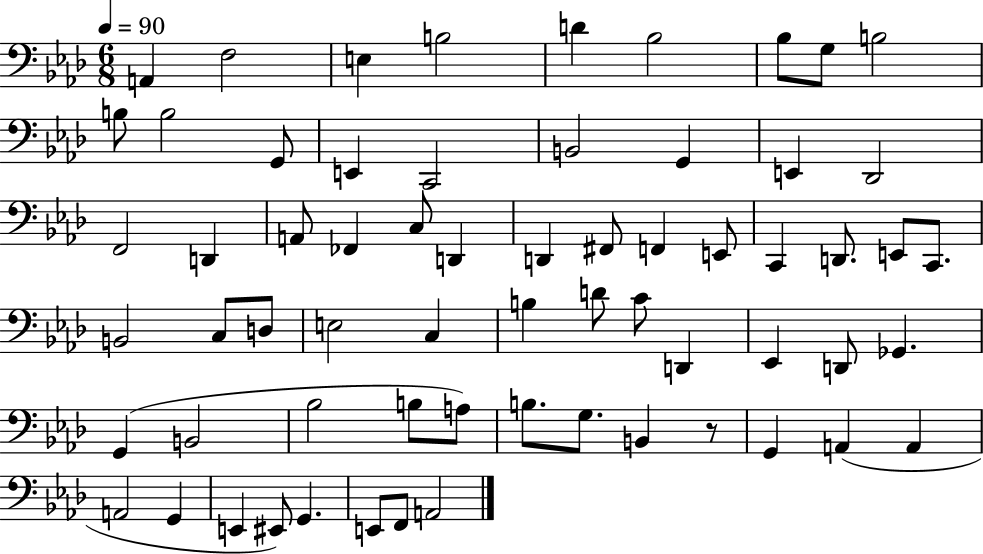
A2/q F3/h E3/q B3/h D4/q Bb3/h Bb3/e G3/e B3/h B3/e B3/h G2/e E2/q C2/h B2/h G2/q E2/q Db2/h F2/h D2/q A2/e Fb2/q C3/e D2/q D2/q F#2/e F2/q E2/e C2/q D2/e. E2/e C2/e. B2/h C3/e D3/e E3/h C3/q B3/q D4/e C4/e D2/q Eb2/q D2/e Gb2/q. G2/q B2/h Bb3/h B3/e A3/e B3/e. G3/e. B2/q R/e G2/q A2/q A2/q A2/h G2/q E2/q E#2/e G2/q. E2/e F2/e A2/h